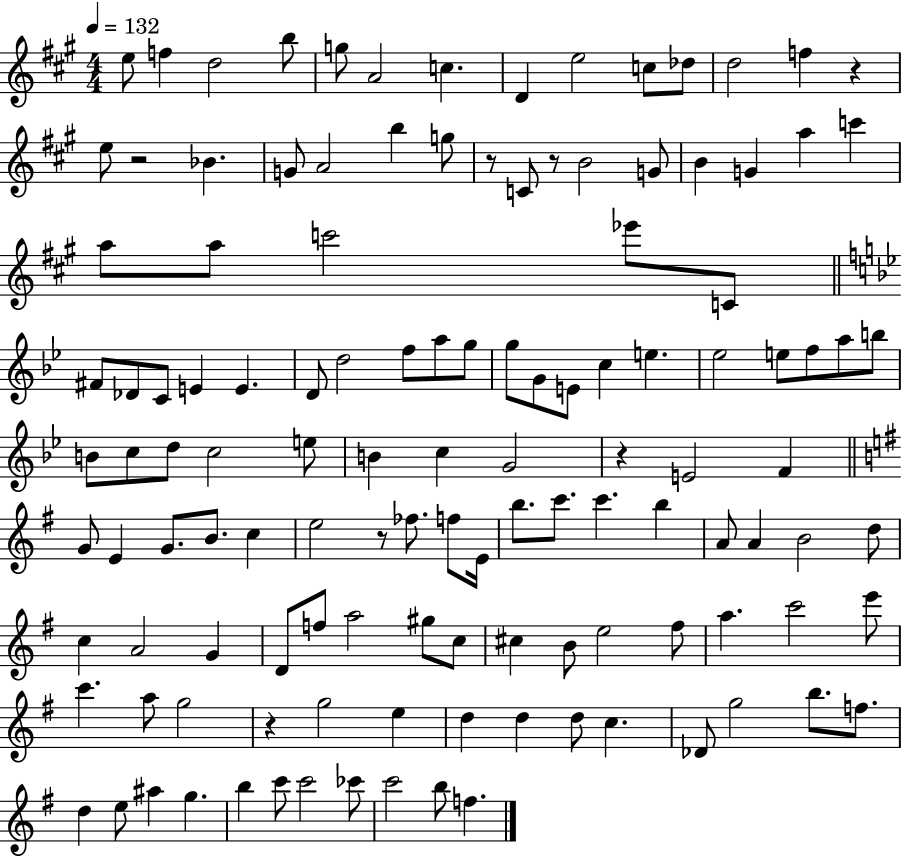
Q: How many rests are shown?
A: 7